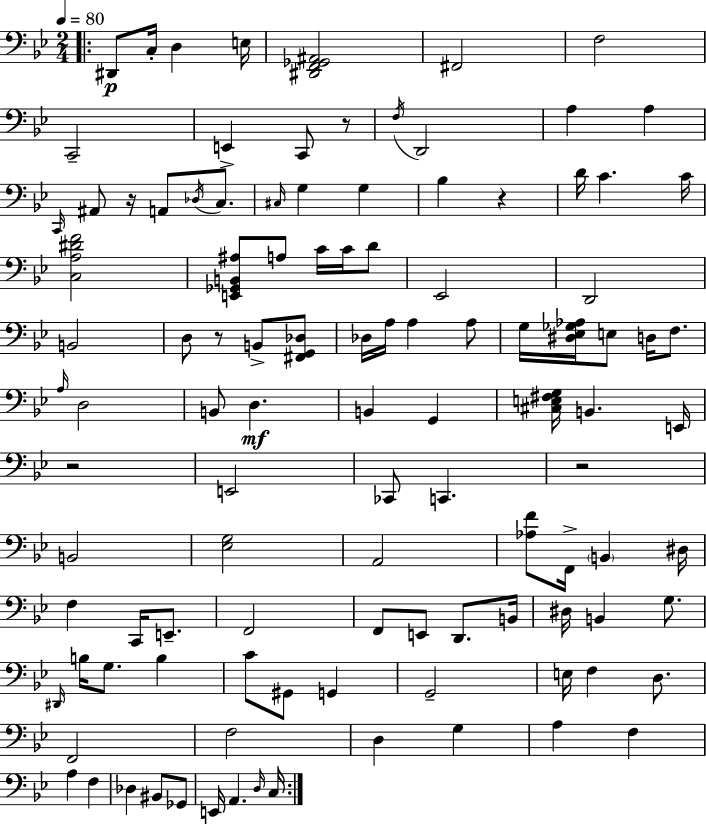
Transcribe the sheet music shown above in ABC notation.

X:1
T:
M:2/4
L:1/8
Q:1/4=80
K:Bb clef=bass
|: !p!^D,, .C,/2 =D,2 =E,/2 | [^D,,F,,_G,,^A,,]4 | ^F,,4 | F,4 |
!tenuto!C,,4 | !accent!=E,,2 C,, z | {/F,/2} D,,4 | A,2 A,2 |
{C,,/2} ^A,, z/2 =A,, {/_D,/2} C,3/2 | {^C,/2} G,2 G,2 | B,2 z2 | D/2 C3 C/2 |
[C,A,^DF]4 | [=E,,_G,,=B,,^A,] =A, C/2 C/2 D | E,,4 | D,,4 |
=B,,4 | D, z !accent!=B,, [^F,,G,,_D,] | _D,/2 A,/2 A,2 A, | G,/2 [^D,E,_G,_A,]/2 =E, =D,/2 F,3/2 |
{A,/2} D,4 | =B,, !mf!D,3 | =B,,2 G,,2 | [^C,=E,^F,G,]/2 =B,,3 =E,,/2 |
z4 | =E,,4 | _C,, =C,,3 | z4 |
=B,,4 | [E,G,]4 | A,,4 | [_A,F] !accent!F,,/2 =B,,2 ^D,/2 |
F,2 C,,/2 !tenuto!=E,,3/2 | F,,4 | F,, =E,, D,,3/2 =B,,/2 | ^D,/2 =B,,2 G,3/2 |
{^D,,/2} =B,/2 G,3/2 =B,2 | C ^G,, =G,,2 | !tenuto!G,,4 | =E,/2 F,2 D,3/2 |
F,,4 | F,4 | D,2 G,2 | A,2 F,2 |
A,2 F,2 | _D,2 ^B,, _G,, | =E,,/2 A,,3 {D,/2} C,/2 :|